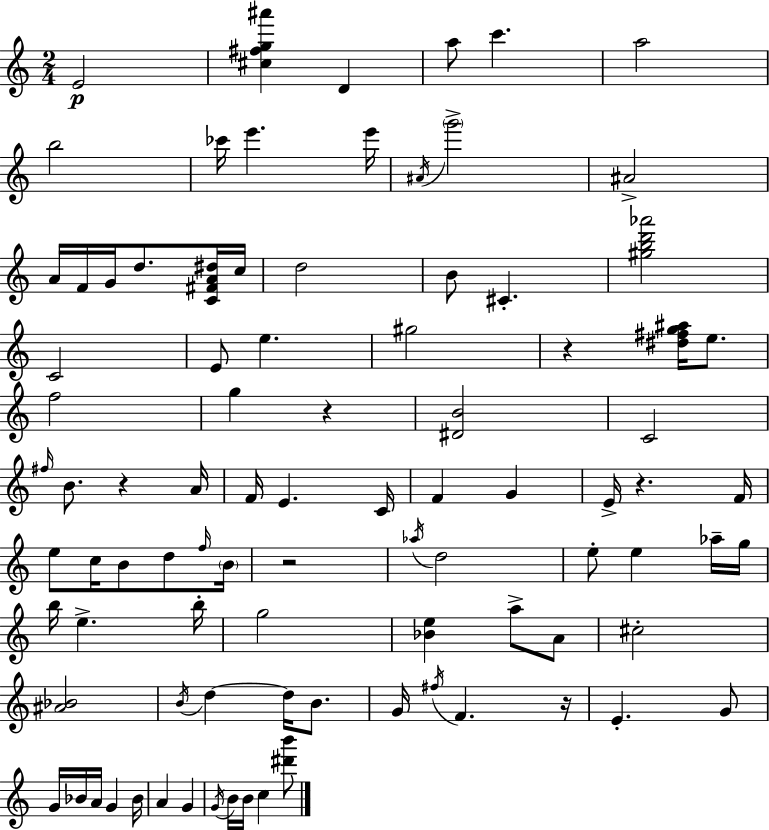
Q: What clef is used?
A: treble